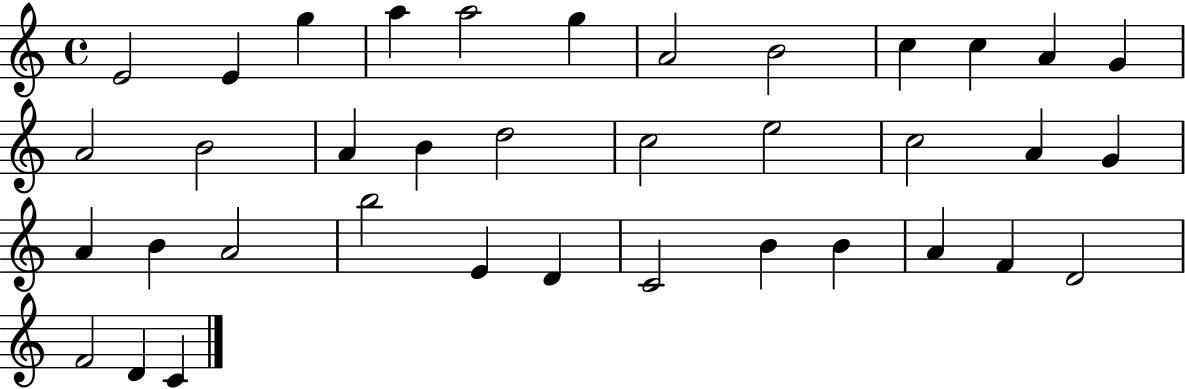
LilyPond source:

{
  \clef treble
  \time 4/4
  \defaultTimeSignature
  \key c \major
  e'2 e'4 g''4 | a''4 a''2 g''4 | a'2 b'2 | c''4 c''4 a'4 g'4 | \break a'2 b'2 | a'4 b'4 d''2 | c''2 e''2 | c''2 a'4 g'4 | \break a'4 b'4 a'2 | b''2 e'4 d'4 | c'2 b'4 b'4 | a'4 f'4 d'2 | \break f'2 d'4 c'4 | \bar "|."
}